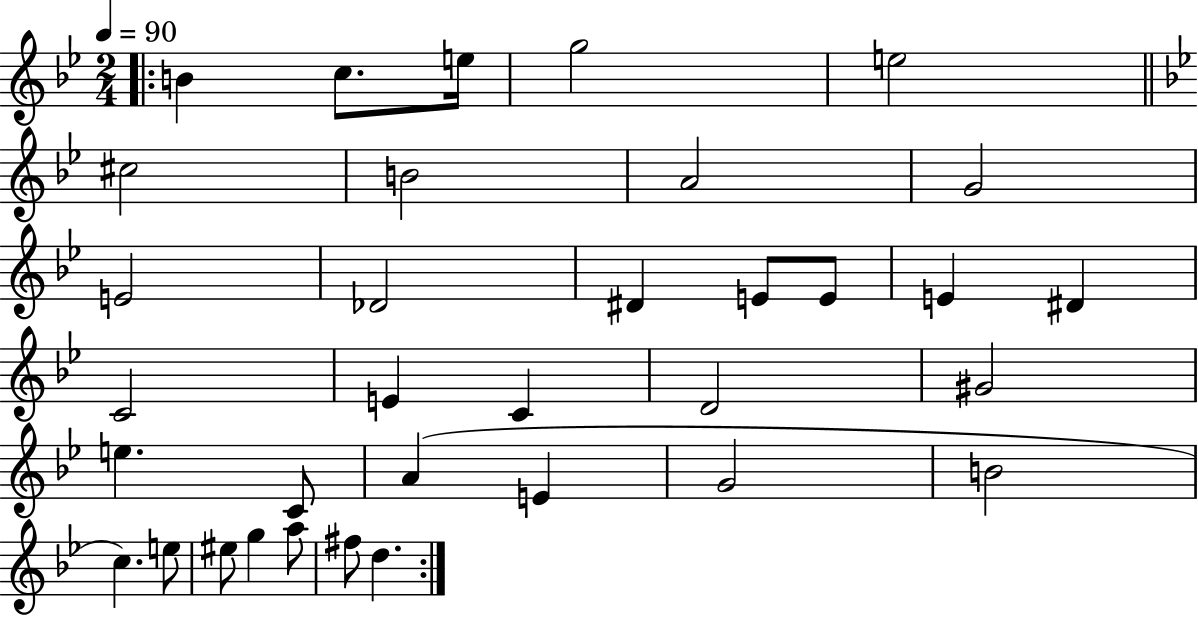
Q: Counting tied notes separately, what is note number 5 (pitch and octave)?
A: E5